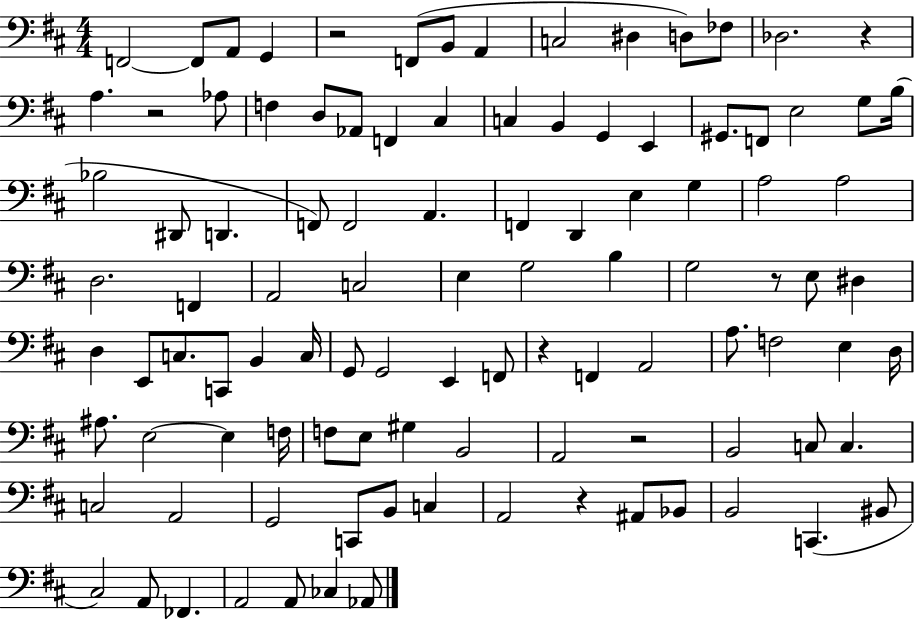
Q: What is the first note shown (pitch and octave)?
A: F2